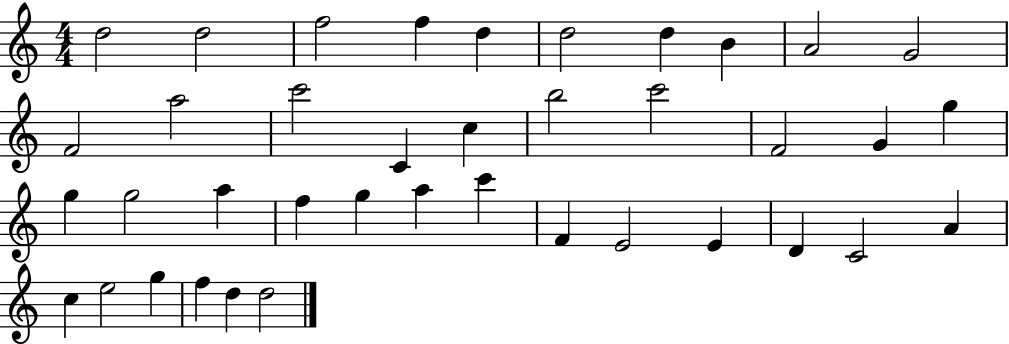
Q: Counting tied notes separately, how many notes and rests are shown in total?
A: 39